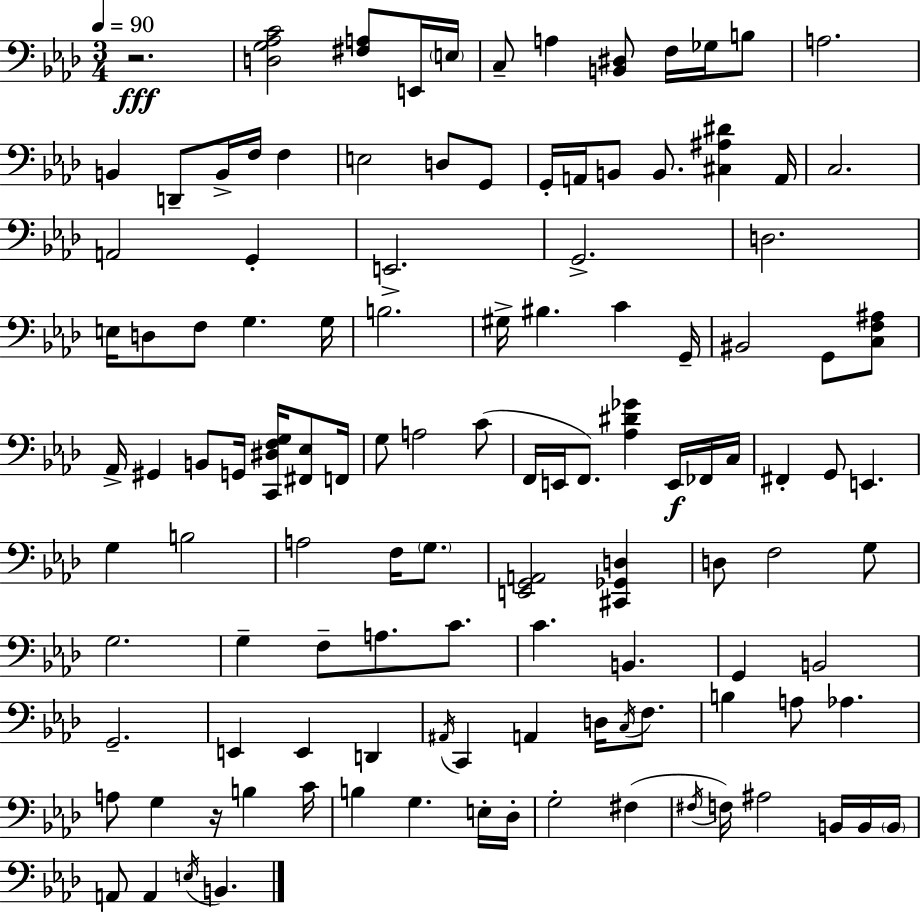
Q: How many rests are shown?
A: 2